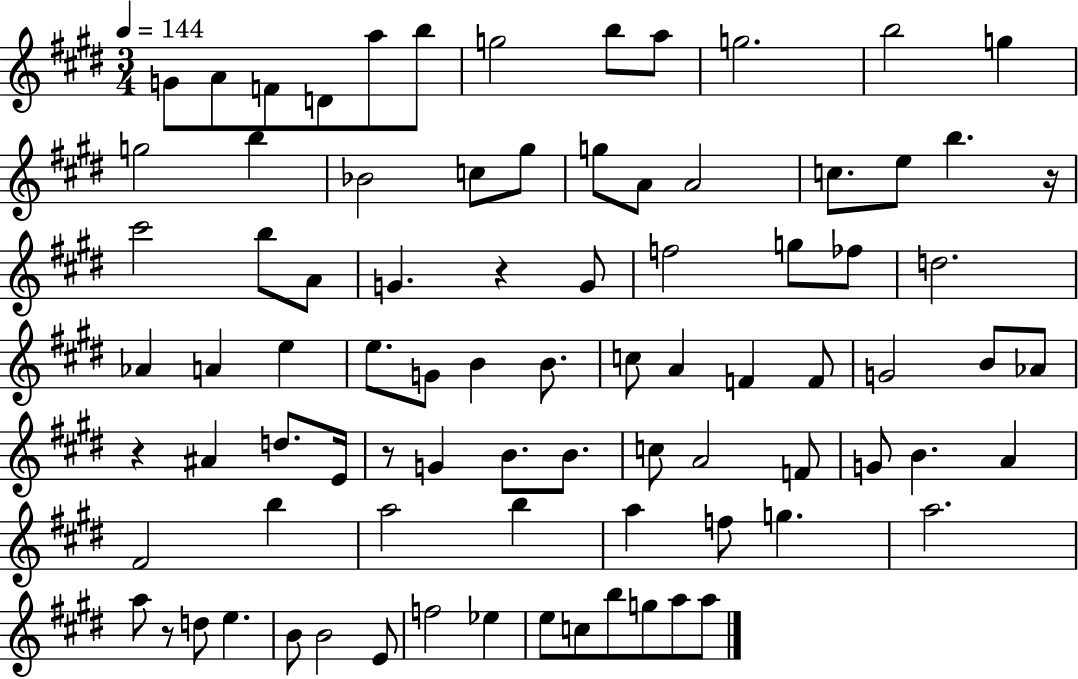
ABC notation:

X:1
T:
M:3/4
L:1/8
Q:1/4=144
K:E
=G A =F =D a b | =g4 b a | =g6 | b4 =g2 |
=g4 b2 | _B4 =c g | =g A A4 | =c3/2 e b3 z/2 |
c'4 b A | =G3 z2 =G | =f4 =g _f | =d6 |
_A2 =A2 e2 | e3/2 =G B2 B3/2 | =c A2 =F2 =F | =G4 B _A |
z2 ^A2 =d3/2 E/2 | z =G2 B3/2 B3/2 | =c A4 =F | =G B3 A2 |
F4 b2 | a4 b2 | a2 =f =g3 | a6 |
a z =d e3 | B B4 E | =f4 _e2 | e =c b =g a a |]